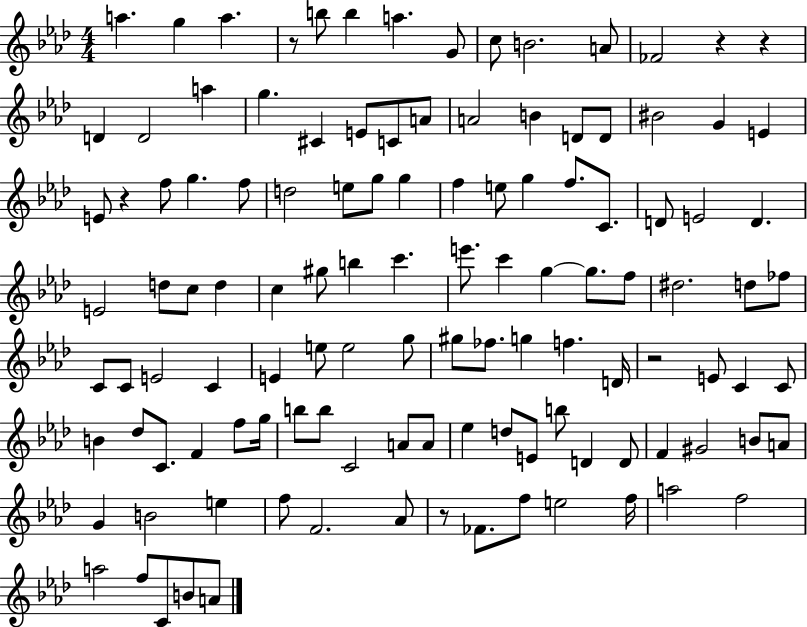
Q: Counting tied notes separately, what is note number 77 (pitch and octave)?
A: C4